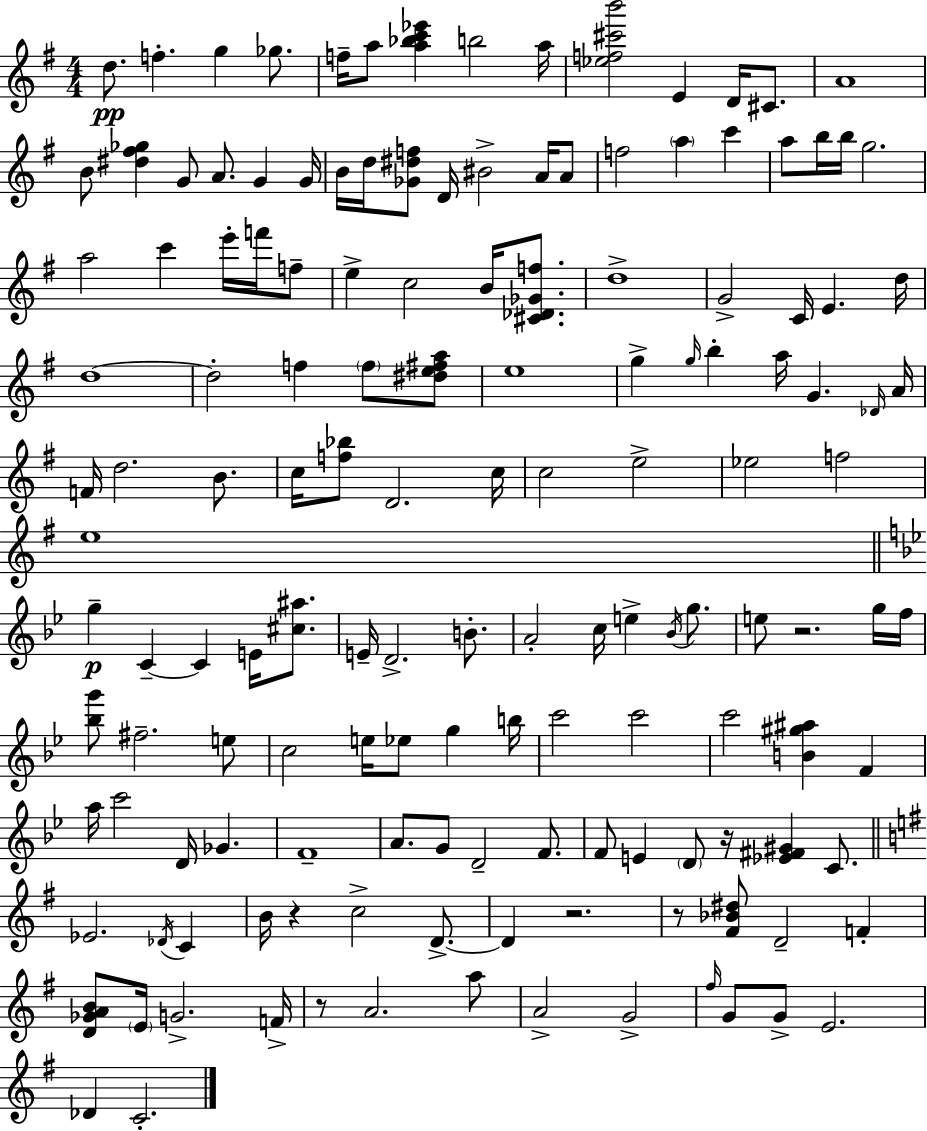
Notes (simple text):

D5/e. F5/q. G5/q Gb5/e. F5/s A5/e [A5,Bb5,C6,Eb6]/q B5/h A5/s [Eb5,F5,C#6,B6]/h E4/q D4/s C#4/e. A4/w B4/e [D#5,F#5,Gb5]/q G4/e A4/e. G4/q G4/s B4/s D5/s [Gb4,D#5,F5]/e D4/s B#4/h A4/s A4/e F5/h A5/q C6/q A5/e B5/s B5/s G5/h. A5/h C6/q E6/s F6/s F5/e E5/q C5/h B4/s [C#4,Db4,Gb4,F5]/e. D5/w G4/h C4/s E4/q. D5/s D5/w D5/h F5/q F5/e [D#5,E5,F#5,A5]/e E5/w G5/q {G5/s} B5/q A5/s G4/q. {Db4/s} A4/s F4/s D5/h. B4/e. C5/s [F5,Bb5]/e D4/h. C5/s C5/h E5/h Eb5/h F5/h E5/w G5/q C4/q C4/q E4/s [C#5,A#5]/e. E4/s D4/h. B4/e. A4/h C5/s E5/q {Bb4/s} G5/e. E5/e R/h. G5/s F5/s [Bb5,G6]/e F#5/h. E5/e C5/h E5/s Eb5/e G5/q B5/s C6/h C6/h C6/h [B4,G#5,A#5]/q F4/q A5/s C6/h D4/s Gb4/q. F4/w A4/e. G4/e D4/h F4/e. F4/e E4/q D4/e R/s [Eb4,F#4,G#4]/q C4/e. Eb4/h. {Db4/s} C4/q B4/s R/q C5/h D4/e. D4/q R/h. R/e [F#4,Bb4,D#5]/e D4/h F4/q [D4,Gb4,A4,B4]/e E4/s G4/h. F4/s R/e A4/h. A5/e A4/h G4/h {F#5/s} G4/e G4/e E4/h. Db4/q C4/h.